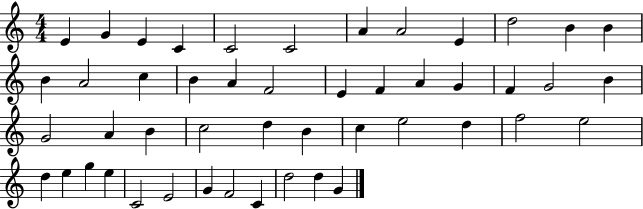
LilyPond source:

{
  \clef treble
  \numericTimeSignature
  \time 4/4
  \key c \major
  e'4 g'4 e'4 c'4 | c'2 c'2 | a'4 a'2 e'4 | d''2 b'4 b'4 | \break b'4 a'2 c''4 | b'4 a'4 f'2 | e'4 f'4 a'4 g'4 | f'4 g'2 b'4 | \break g'2 a'4 b'4 | c''2 d''4 b'4 | c''4 e''2 d''4 | f''2 e''2 | \break d''4 e''4 g''4 e''4 | c'2 e'2 | g'4 f'2 c'4 | d''2 d''4 g'4 | \break \bar "|."
}